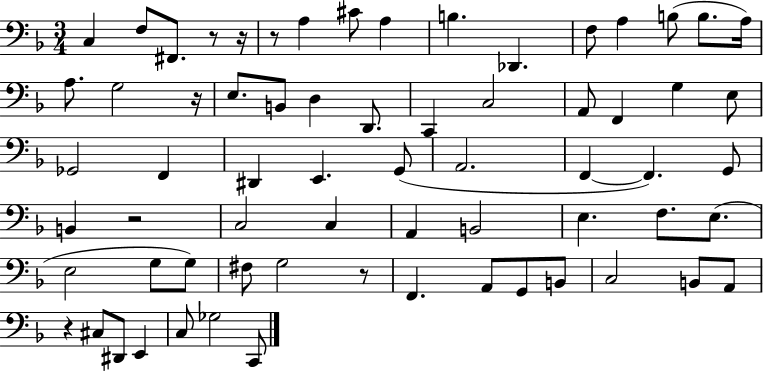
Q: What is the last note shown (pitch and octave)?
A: C2